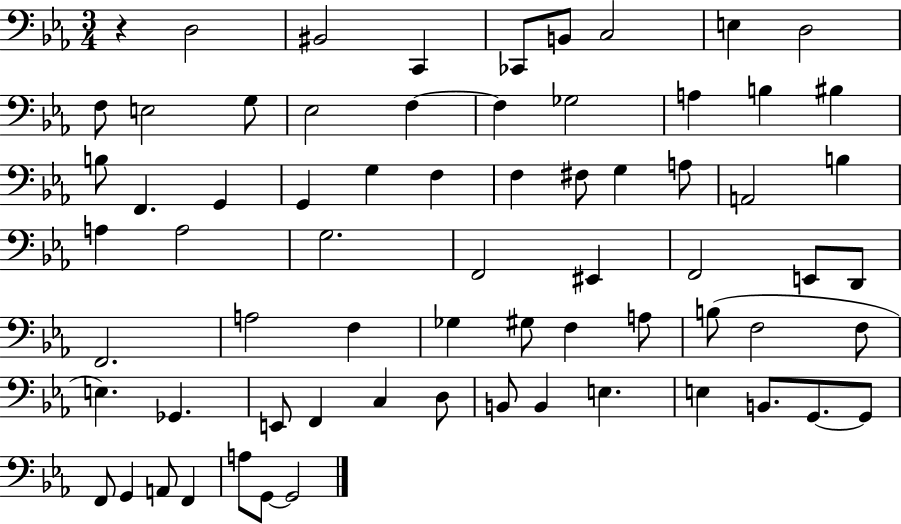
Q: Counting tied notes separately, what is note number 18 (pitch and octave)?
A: B#3